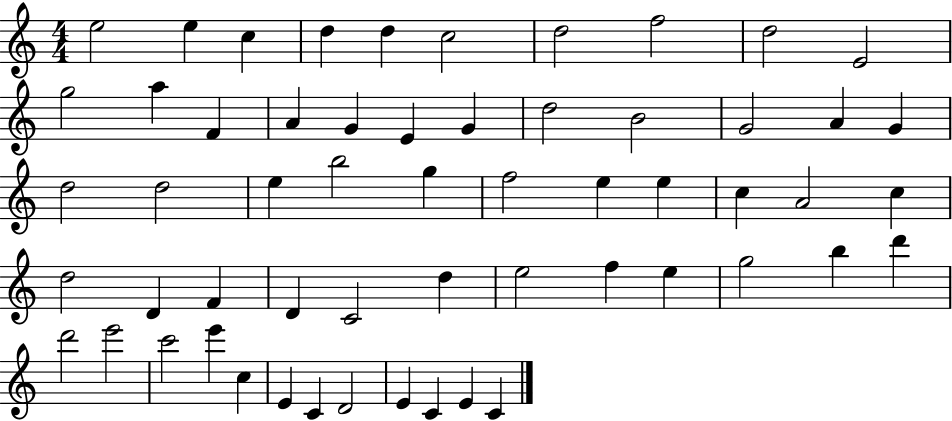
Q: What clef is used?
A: treble